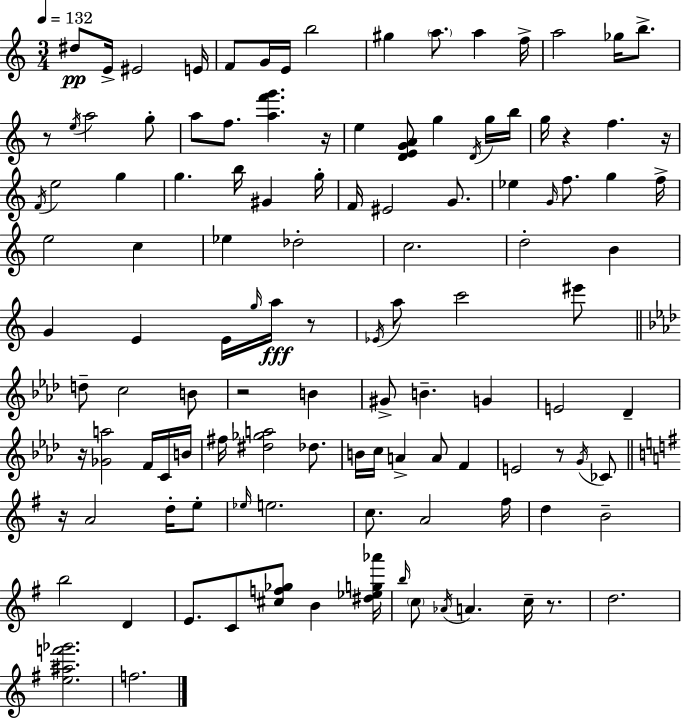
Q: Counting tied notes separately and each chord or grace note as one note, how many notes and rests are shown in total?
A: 119